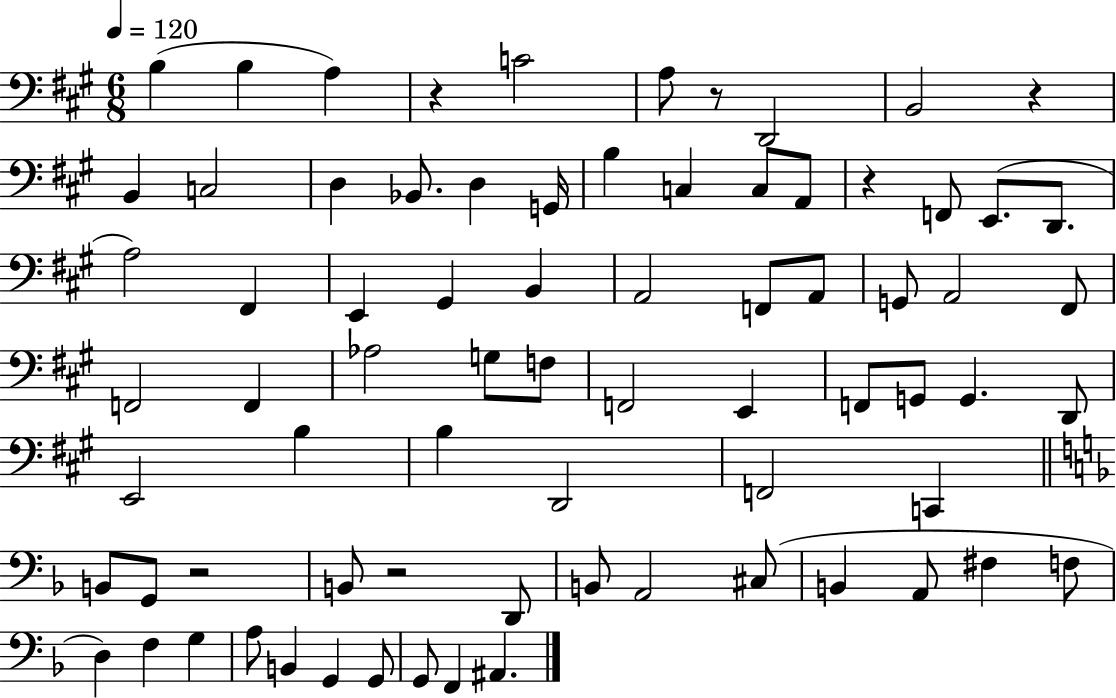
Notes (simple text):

B3/q B3/q A3/q R/q C4/h A3/e R/e D2/h B2/h R/q B2/q C3/h D3/q Bb2/e. D3/q G2/s B3/q C3/q C3/e A2/e R/q F2/e E2/e. D2/e. A3/h F#2/q E2/q G#2/q B2/q A2/h F2/e A2/e G2/e A2/h F#2/e F2/h F2/q Ab3/h G3/e F3/e F2/h E2/q F2/e G2/e G2/q. D2/e E2/h B3/q B3/q D2/h F2/h C2/q B2/e G2/e R/h B2/e R/h D2/e B2/e A2/h C#3/e B2/q A2/e F#3/q F3/e D3/q F3/q G3/q A3/e B2/q G2/q G2/e G2/e F2/q A#2/q.